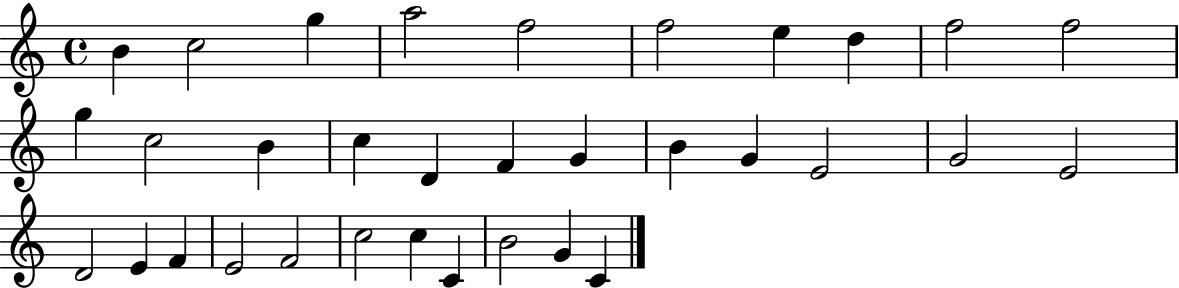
{
  \clef treble
  \time 4/4
  \defaultTimeSignature
  \key c \major
  b'4 c''2 g''4 | a''2 f''2 | f''2 e''4 d''4 | f''2 f''2 | \break g''4 c''2 b'4 | c''4 d'4 f'4 g'4 | b'4 g'4 e'2 | g'2 e'2 | \break d'2 e'4 f'4 | e'2 f'2 | c''2 c''4 c'4 | b'2 g'4 c'4 | \break \bar "|."
}